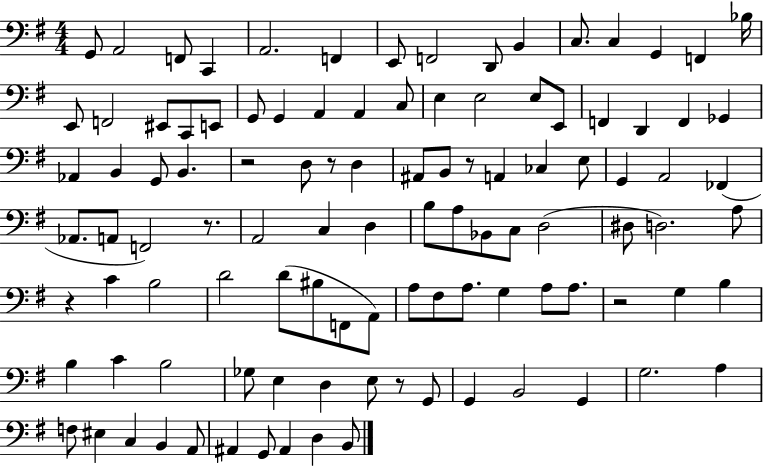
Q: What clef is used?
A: bass